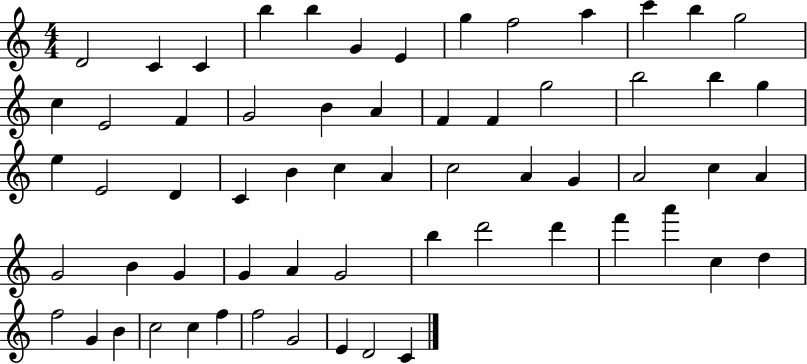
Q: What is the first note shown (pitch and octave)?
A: D4